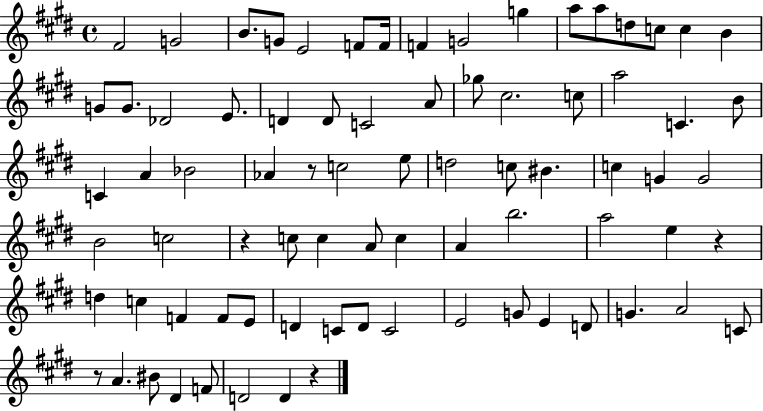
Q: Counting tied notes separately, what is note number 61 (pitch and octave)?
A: C4